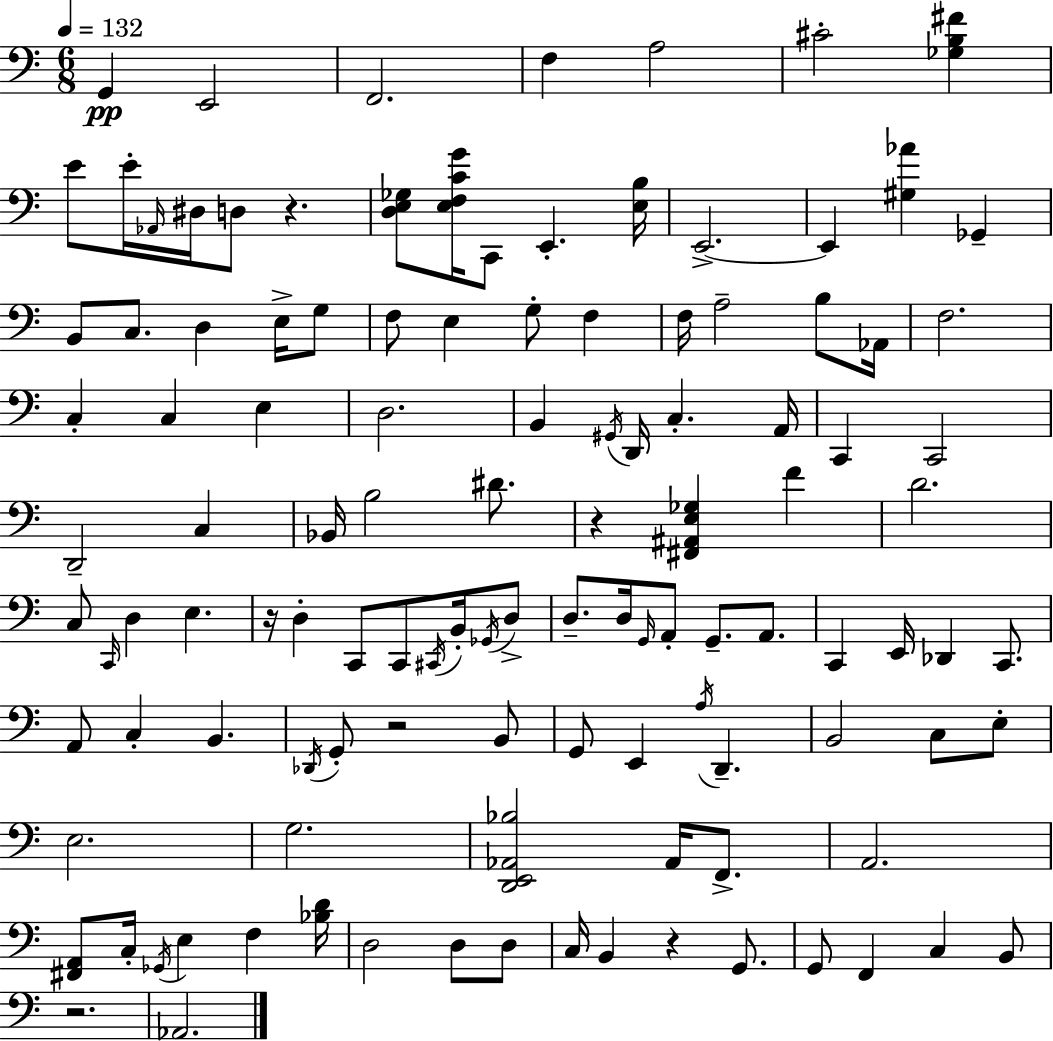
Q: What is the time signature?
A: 6/8